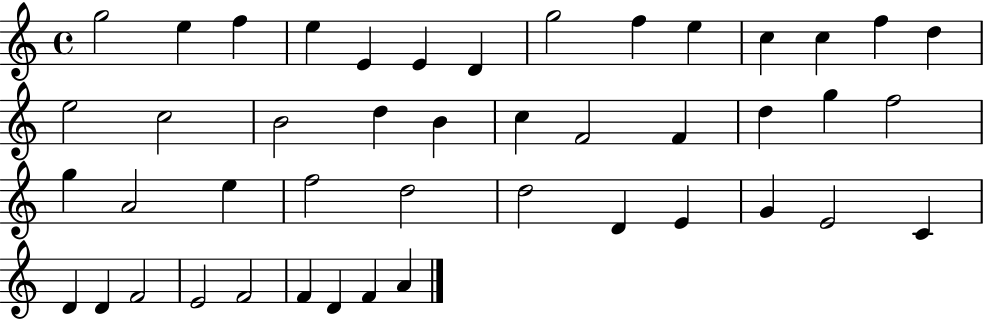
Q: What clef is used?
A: treble